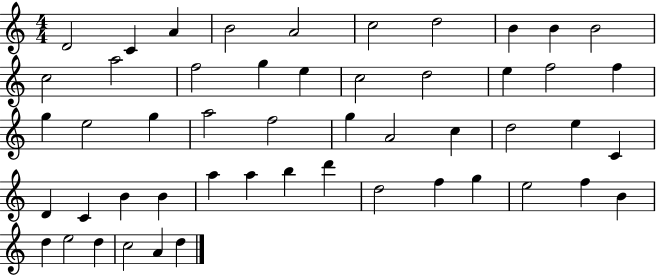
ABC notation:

X:1
T:
M:4/4
L:1/8
K:C
D4 C2 A2 | B4 A4 | c4 d4 | B2 B2 B4 |
c4 a4 | f4 g2 e2 | c4 d4 | e2 f4 f2 |
g2 e4 g2 | a4 f4 | g2 A4 c2 | d4 e2 C2 |
D2 C2 B2 B2 | a2 a2 b2 d'2 | d4 f2 g2 | e4 f2 B2 |
d2 e4 d2 | c4 A2 d2 |]